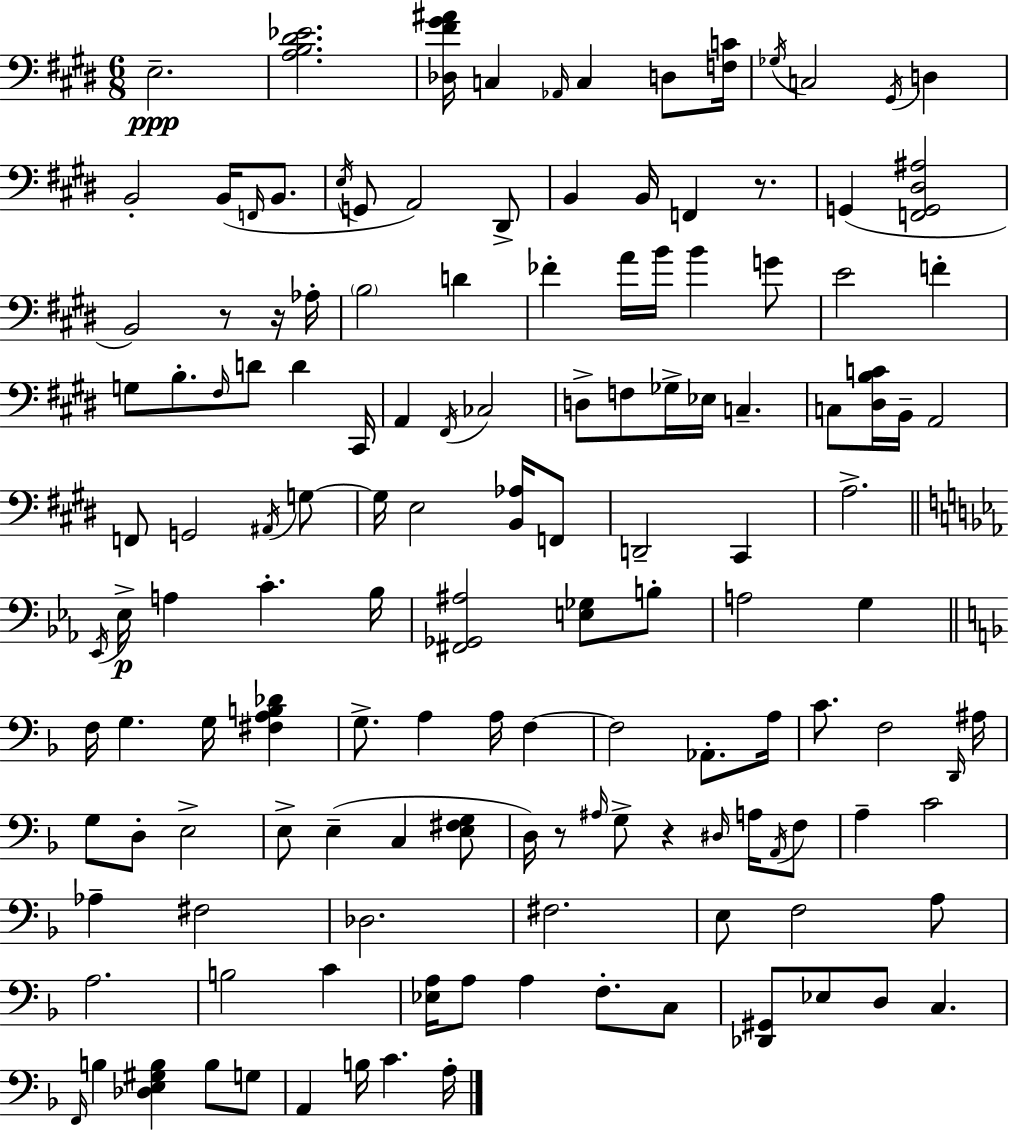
E3/h. [A3,B3,D#4,Eb4]/h. [Db3,F#4,G#4,A#4]/s C3/q {Ab2/s} C3/q D3/e [F3,C4]/s {Gb3/s} C3/h {G#2/s} D3/q B2/h B2/s {F2/s} B2/e. {E3/s} G2/e A2/h D#2/e B2/q B2/s F2/q R/e. G2/q [F2,G2,D#3,A#3]/h B2/h R/e R/s Ab3/s B3/h D4/q Fb4/q A4/s B4/s B4/q G4/e E4/h F4/q G3/e B3/e. {F#3/s} D4/e D4/q C#2/s A2/q {F#2/s} Cb3/h D3/e F3/e Gb3/s Eb3/s C3/q. C3/e [D#3,B3,C4]/s B2/s A2/h F2/e G2/h {A#2/s} G3/e G3/s E3/h [B2,Ab3]/s F2/e D2/h C#2/q A3/h. {Eb2/s} Eb3/s A3/q C4/q. Bb3/s [F#2,Gb2,A#3]/h [E3,Gb3]/e B3/e A3/h G3/q F3/s G3/q. G3/s [F#3,A3,B3,Db4]/q G3/e. A3/q A3/s F3/q F3/h Ab2/e. A3/s C4/e. F3/h {D2/s} A#3/s G3/e D3/e E3/h E3/e E3/q C3/q [E3,F#3,G3]/e D3/s R/e {A#3/s} G3/e R/q {D#3/s} A3/s {A2/s} F3/e A3/q C4/h Ab3/q F#3/h Db3/h. F#3/h. E3/e F3/h A3/e A3/h. B3/h C4/q [Eb3,A3]/s A3/e A3/q F3/e. C3/e [Db2,G#2]/e Eb3/e D3/e C3/q. {F2/s} B3/q [Db3,E3,G#3,B3]/q B3/e G3/e A2/q B3/s C4/q. A3/s